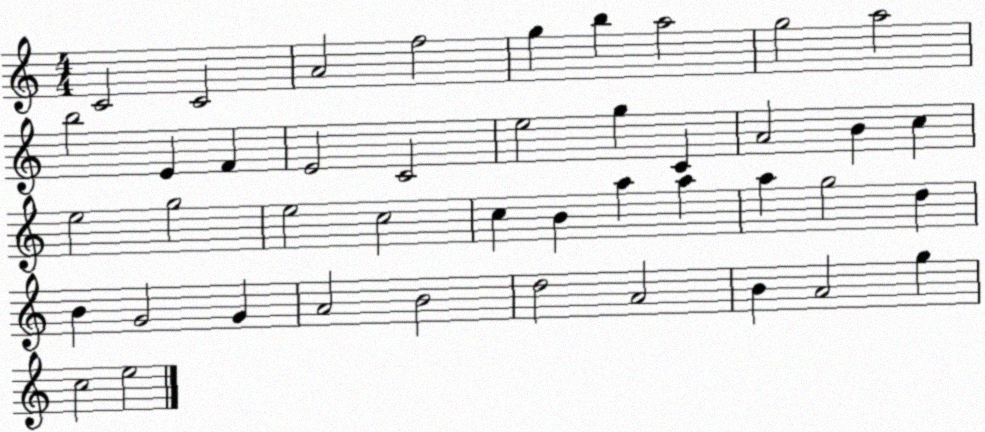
X:1
T:
M:4/4
L:1/8
K:C
C4 C4 | A4 f4 | g2 b2 a4 | g4 a4 |
b4 E2 F2 | E4 C4 | e4 g2 C2 | A4 B2 c2 |
e4 g4 | e4 c4 | c2 B2 a2 a2 | a2 g4 d2 |
B2 G4 G2 | A4 B4 | d4 A4 | B2 A4 g2 |
c4 e4 |]